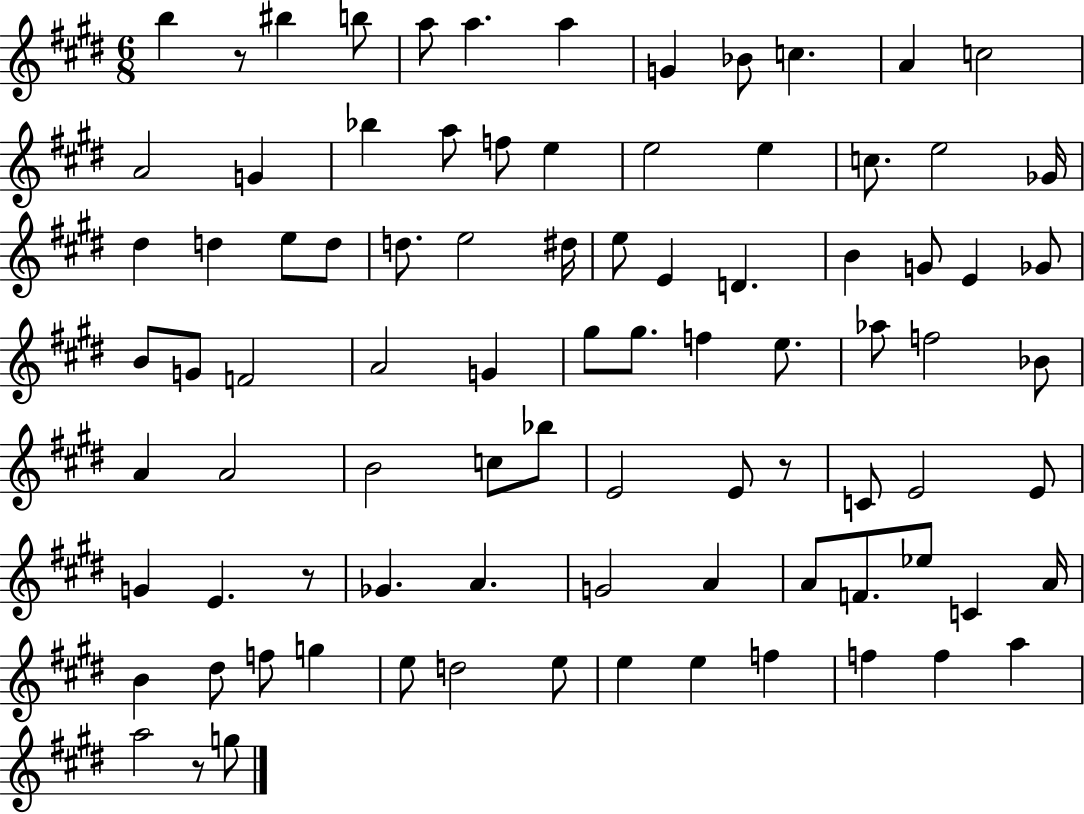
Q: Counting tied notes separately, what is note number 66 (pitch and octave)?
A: F4